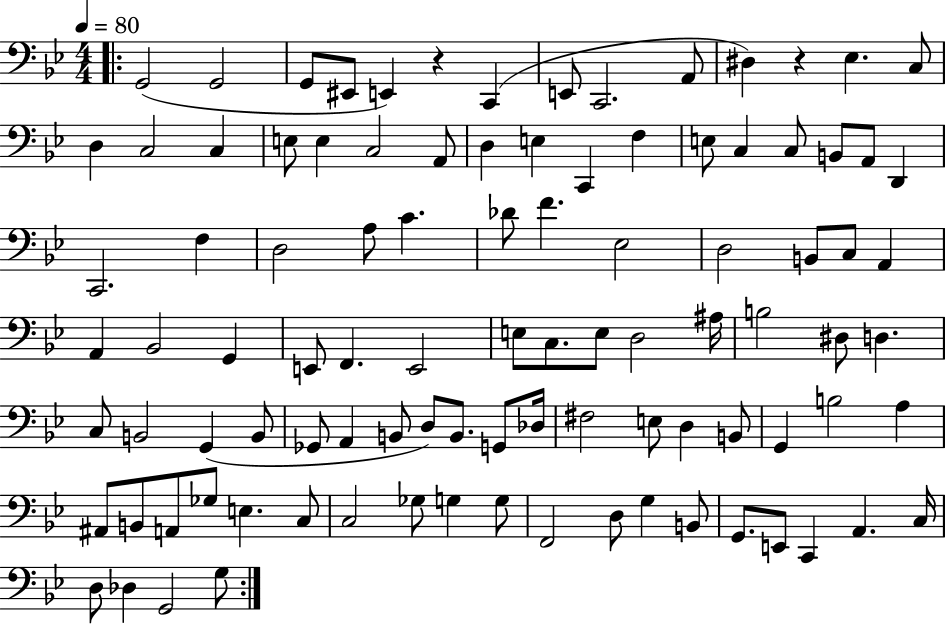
X:1
T:
M:4/4
L:1/8
Q:1/4=80
K:Bb clef=bass
|: (G,,4 G,,4 | G,, ^E,, =E,,2) z2 (C,,2 | =E,, C,,6 A,, | ^D,2) z2 E,3 C, |
D,2 C,4 C,2 | =E, =E,2 C,4 A,, | D,2 =E,2 C,,2 F,2 | =E, C,2 C, =B,, A,, D,,2 |
C,,6 F,2 | D,4 A, C3 | _D F3 E,4 | D,4 =B,, C, A,,2 |
A,,2 B,,4 G,,2 | =E,, F,,3 =E,,4 | =E, C,3/2 =E, D,4 ^A,/2 | =B,4 ^D, =D,3 |
C, =B,,4 (G,,2 =B,, | _G,, A,,2 =B,, D,) =B,,3/2 =G,, _D,/2 | ^F,4 =E, D,2 =B,, | G,,2 =B,4 A,2 |
^A,, =B,, =A,, _G, =E,3 C, | C,4 _G, =G,2 =G, | F,,4 D, G,2 =B,, | G,,3/2 =E,, C,,2 A,,3 C,/2 |
D, _D,2 G,,4 G, :|